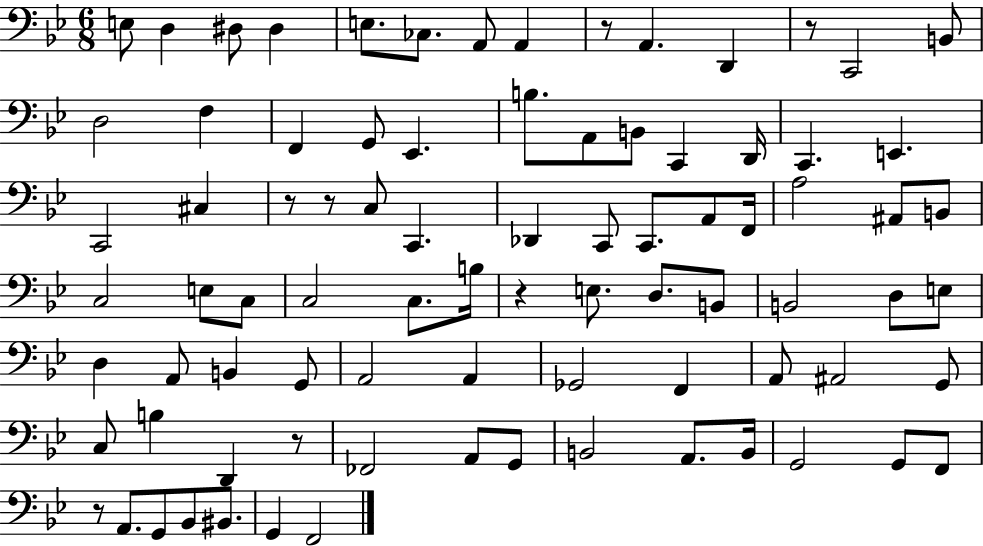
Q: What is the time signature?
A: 6/8